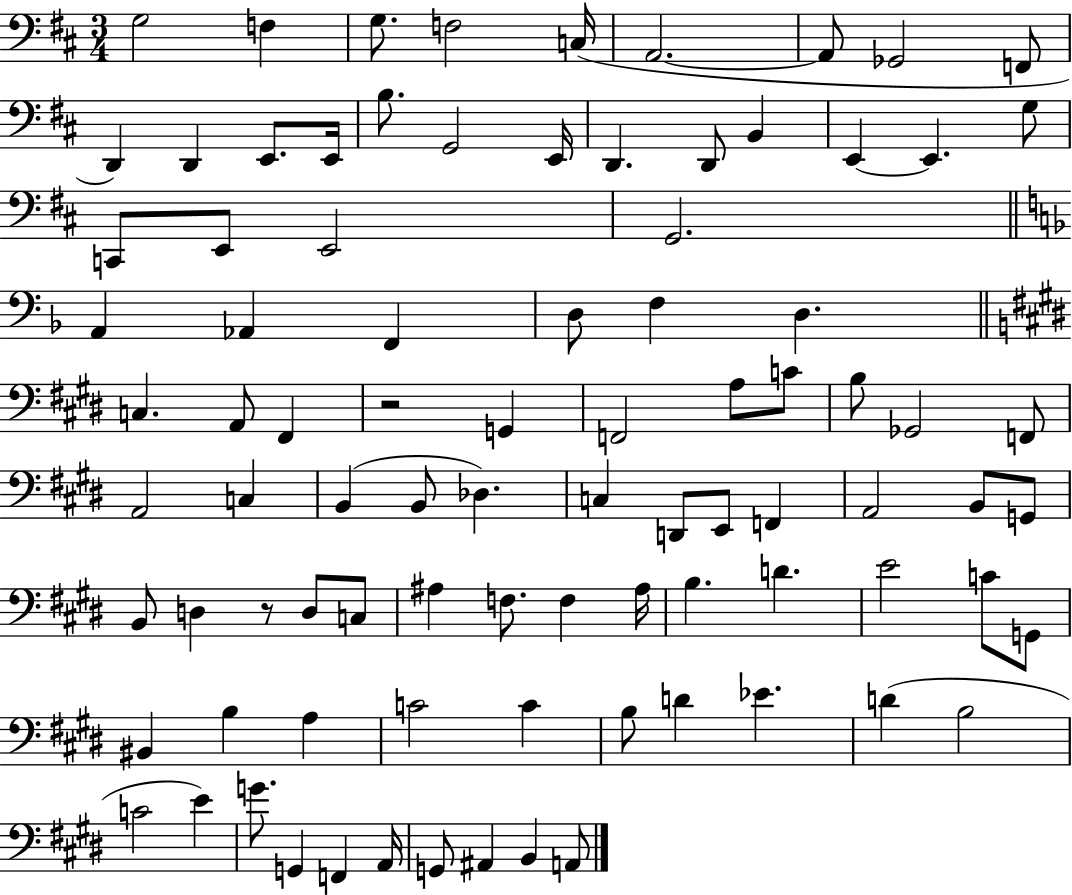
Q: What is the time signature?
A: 3/4